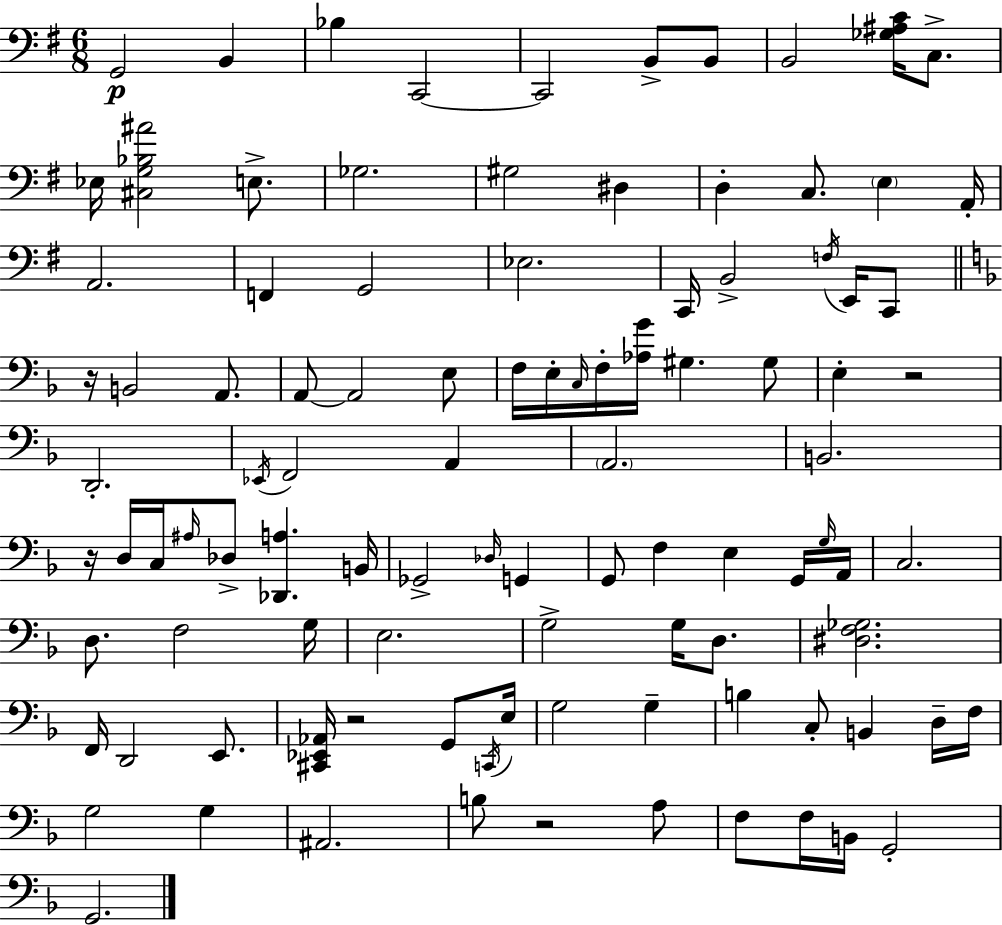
X:1
T:
M:6/8
L:1/8
K:Em clef=bass
!p!G,,4 B,,2 | _B,2 C,,4- | C,,4 !accent!B,, B,, | B,,4 [_G,^A,C]/2 !accent!C,3/2 |
_E,/2 [^C,G,_B,^A]4 !accent!=E,3/2 | _G,6 | ^G,4 ^D,2 | .D,2 C,3/2 E,2 .A,,/2 |
A,,6 | =F,,2 G,,4 | _E,6 | C,,/2 !accent!B,,4 {/=F,/2} E,,/2 C,, ||
K:F clef=bass
z/2 =B,,4 A,,3/2 | A,,- A,,4 E, | F,/2 .E,/2 {C,/2} .F,/2 [_A,G]/2 ^G,3 ^G, | .E,2 z4 |
.D,,6 | {/_E,,/2} F,,4 A,,2 | A,,6 | =B,,6 |
z/2 D,/2 C,/2 {^A,/2} !accent!_D, [_D,,=A,]3 =B,,/2 | !accent!_G,,4 {_D,/2} =G,,2 | G,, F,2 E,2 G,,/2 {G,/2} A,,/2 | C,6 |
D,3/2 F,4 G,/2 | E,6 | !accent!G,4 G,/2 D,3/2 | [^D,F,_G,]6 |
F,,/2 D,,4 E,,3/2 | [^C,,_E,,_A,,]/2 z4 G,, {/=C,,/2} =E,/2 | G,4 !tenuto!G,2 | =B,2 .C, =B,,2 !tenuto!D,/2 F,/2 |
G,4 G,2 | ^A,,6 | =B, z4 A, | F, F,/2 =B,,/2 .G,,4 |
G,,6 |]